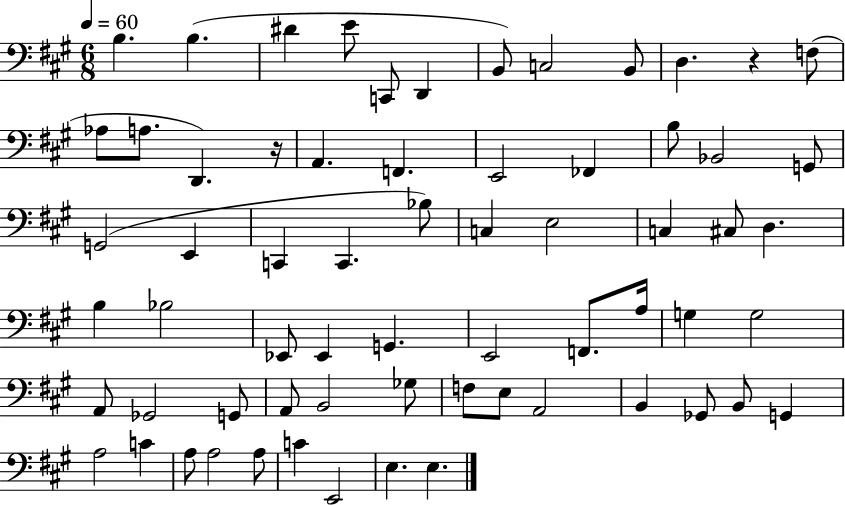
{
  \clef bass
  \numericTimeSignature
  \time 6/8
  \key a \major
  \tempo 4 = 60
  b4. b4.( | dis'4 e'8 c,8 d,4 | b,8) c2 b,8 | d4. r4 f8( | \break aes8 a8. d,4.) r16 | a,4. f,4. | e,2 fes,4 | b8 bes,2 g,8 | \break g,2( e,4 | c,4 c,4. bes8) | c4 e2 | c4 cis8 d4. | \break b4 bes2 | ees,8 ees,4 g,4. | e,2 f,8. a16 | g4 g2 | \break a,8 ges,2 g,8 | a,8 b,2 ges8 | f8 e8 a,2 | b,4 ges,8 b,8 g,4 | \break a2 c'4 | a8 a2 a8 | c'4 e,2 | e4. e4. | \break \bar "|."
}